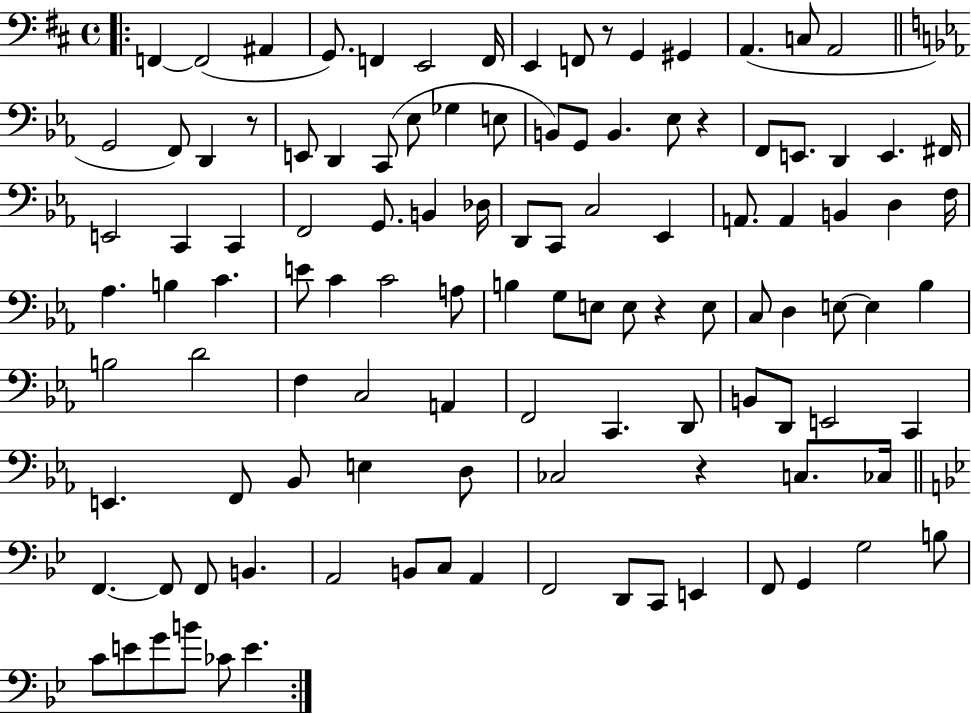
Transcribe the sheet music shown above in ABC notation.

X:1
T:
M:C
L:1/8
K:D clef=bass
|: =F,,2- (=F,,4 ^A,,2 | G,,3/2) =F,,2 E,,4 =F,,/2 | E,,2 =F,, z G,,2 ^G,,2 | (A,,3 =C, A,,4 ||
K:Eb clef=bass
G,,4 F,,) D,,2 z | =E,, D,,2 (C,, _E, _G,2 =E, | =B,,) G,, =B,,3 E, z2 | F,, =E,,3/2 D,,2 =E,,3 ^F,,/2 |
=E,,4 C,,2 C,,2 | F,,4 G,,3/2 =B,,2 _D,/2 | D,, C,, C,4 E,,2 | =A,,3/2 =A,,2 =B,,2 D,2 F,/2 |
A,3 =B,2 C3 | =E C2 C4 =A, | =B,2 G, =E, =E, z2 =E, | C, D,2 =E,- =E,2 B,2 |
=B,4 D4 | F,2 C,4 =A,,2 | F,,4 C,,3 D,, | =B,, D,, =E,,4 C,,2 |
=E,,3 F,, B,, =E,2 D, | _C,4 z2 =C,3/2 _C,/2 ||
K:Gm clef=bass
F,,3- F,, F,, =B,,3 | A,,4 =B,, C, A,,2 | F,,4 D,, C,, =E,,2 | F,, G,,2 G,4 =B, |
C =E G =B _C =E3 :|